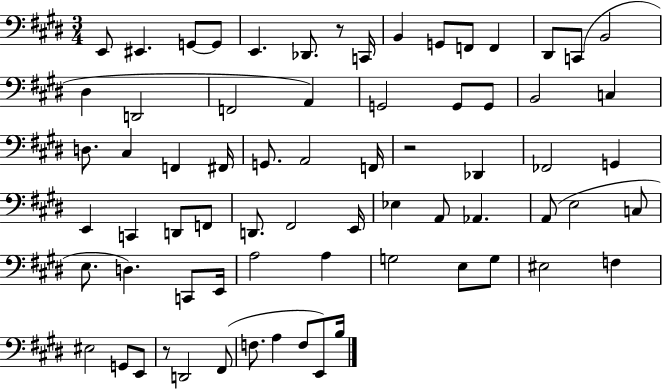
{
  \clef bass
  \numericTimeSignature
  \time 3/4
  \key e \major
  e,8 eis,4. g,8~ g,8 | e,4. des,8. r8 c,16 | b,4 g,8 f,8 f,4 | dis,8 c,8( b,2 | \break dis4 d,2 | f,2 a,4) | g,2 g,8 g,8 | b,2 c4 | \break d8. cis4 f,4 fis,16 | g,8. a,2 f,16 | r2 des,4 | fes,2 g,4 | \break e,4 c,4 d,8 f,8 | d,8. fis,2 e,16 | ees4 a,8 aes,4. | a,8( e2 c8 | \break e8. d4.) c,8 e,16 | a2 a4 | g2 e8 g8 | eis2 f4 | \break eis2 g,8 e,8 | r8 d,2 fis,8( | f8. a4 f8 e,8) b16 | \bar "|."
}